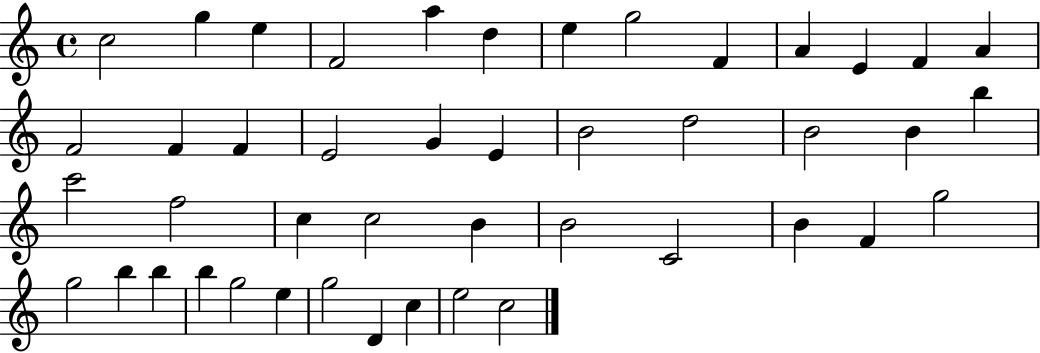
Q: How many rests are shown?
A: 0